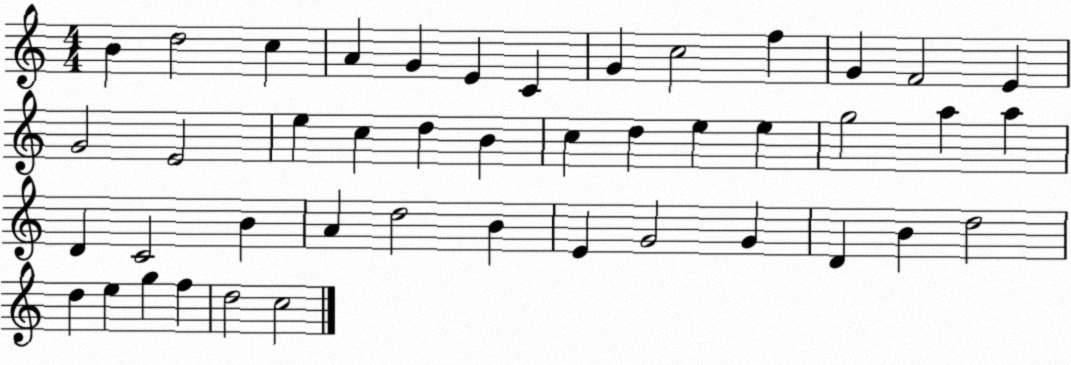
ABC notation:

X:1
T:
M:4/4
L:1/8
K:C
B2 d4 c2 | A2 G2 E2 C2 | G2 c4 f2 | G2 F4 E2 |
G4 E4 | e2 c2 d2 B2 | c2 d2 e2 e2 | g4 a2 a2 |
D2 C4 B2 | A2 d4 B2 | E2 G4 G2 | D2 B2 d4 |
d2 e2 g2 f2 | d4 c4 |]